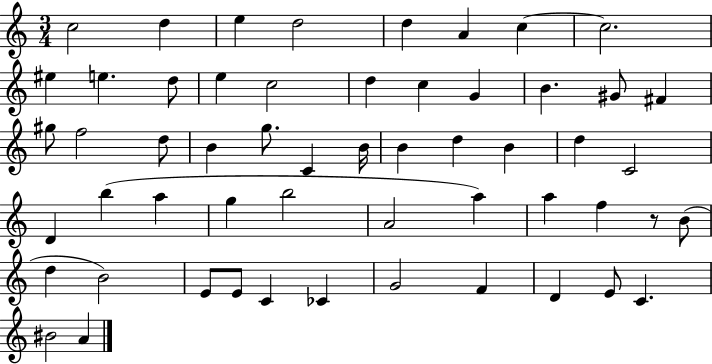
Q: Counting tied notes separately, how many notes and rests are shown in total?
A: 55